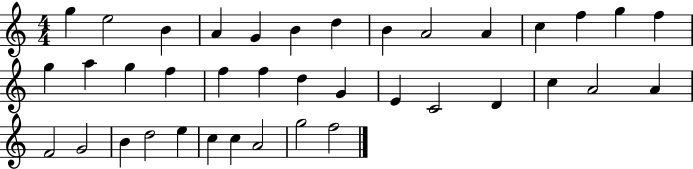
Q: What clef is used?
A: treble